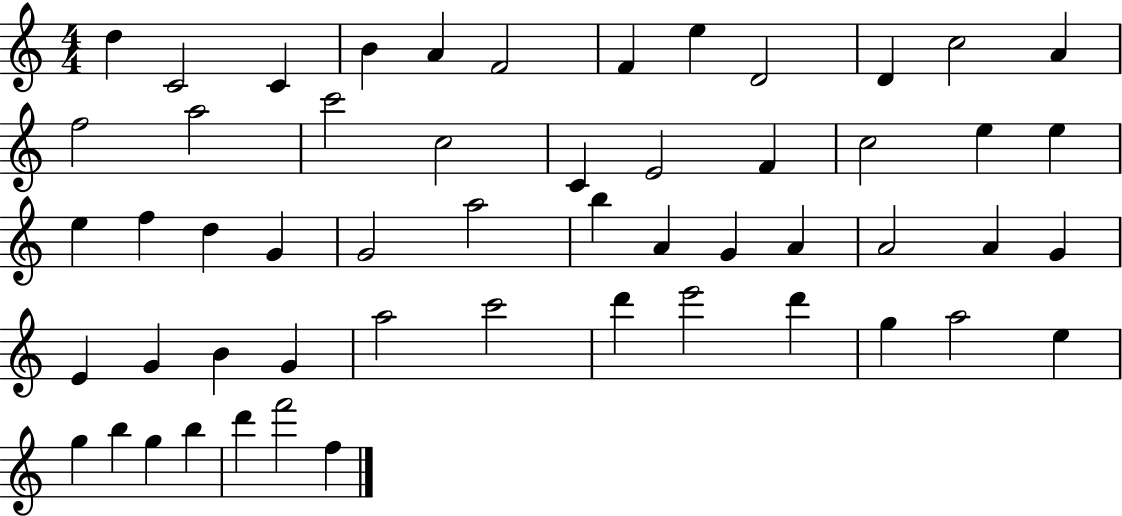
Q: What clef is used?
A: treble